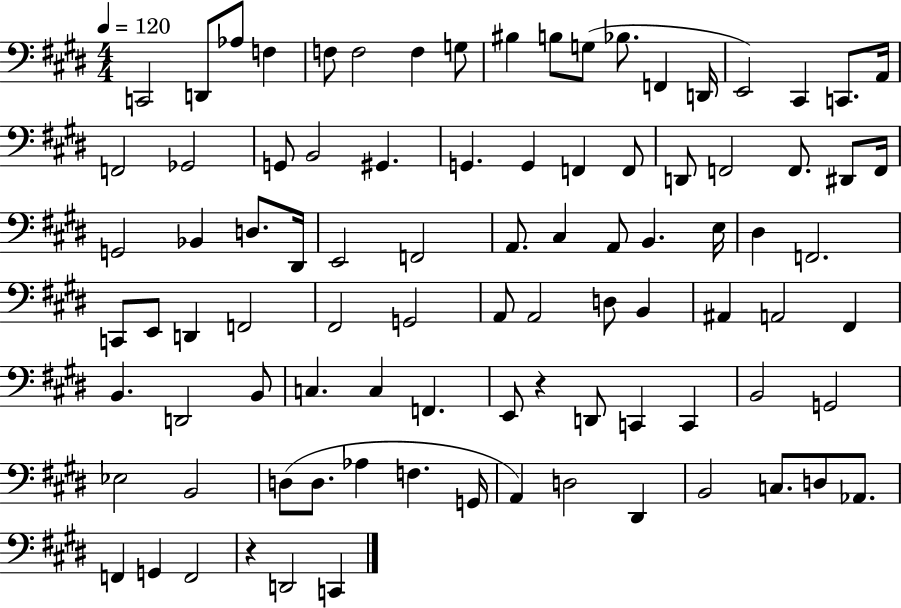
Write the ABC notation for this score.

X:1
T:
M:4/4
L:1/8
Q:1/4=120
K:E clef=bass
=C,,4 =D,, _A, =F,2 | =F, =F,4 =F,2 =G, | ^B,2 =B, (=G, _B,3/2 =F,,2 =D,,/2 | E,,4) C,,2 =C,,3/2 A,,/2 |
=F,,4 _G,,4 | =G,, B,,4 ^G,,3 | =G,,3 =G,,2 =F,,2 =F,, | =D,, =F,,4 =F,,3/2 ^D,, =F,,/2 |
=G,,4 _B,,2 =D,3/2 ^D,,/2 | E,,4 =F,,4 | A,,3/2 C,2 A,, B,,3 E,/2 | D,2 =F,,6 |
=C,, E,, =D,,2 =F,,4 | F,,4 =G,,4 | A,, A,,4 =D, B,,2 | ^A,,2 =A,,4 F,,2 |
B,,3 =D,,4 B,, | =C,3 =C,2 =F,,3 | E,, z2 =D,, =C,,2 =C,,2 | B,,4 =G,,4 |
_E,4 B,,4 | (=D, =D,3/2 _A,2 =F,3 =G,,/2 | A,,2) =D,4 ^D,,2 | B,,4 =C,3/2 =D, _A,,3/2 |
=F,,2 =G,,2 =F,,4 | z2 =D,,4 =C,,2 |]